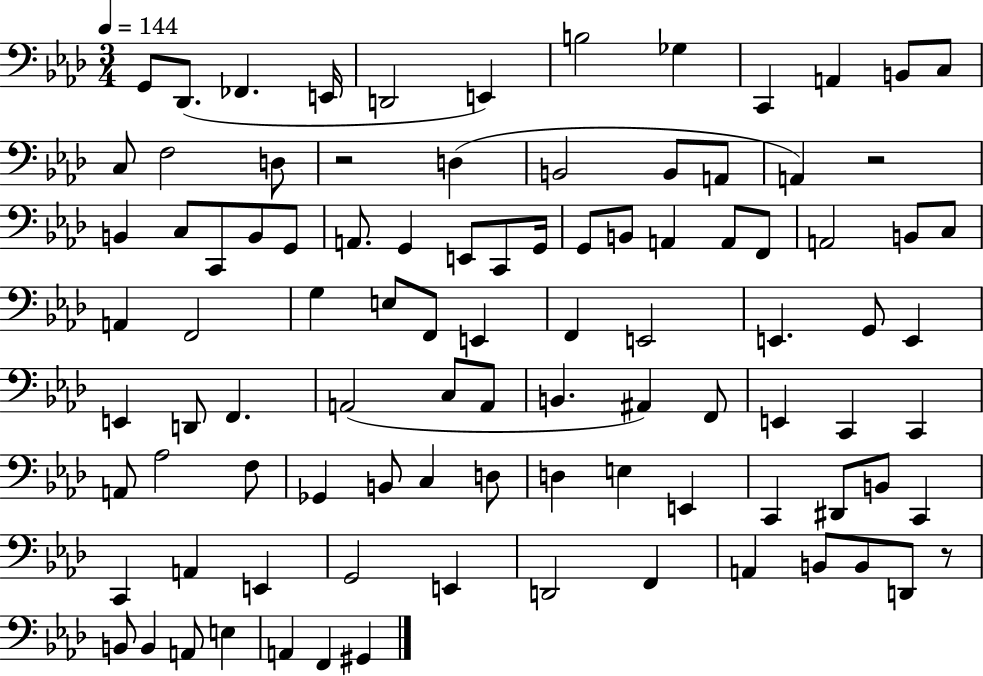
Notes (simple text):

G2/e Db2/e. Fb2/q. E2/s D2/h E2/q B3/h Gb3/q C2/q A2/q B2/e C3/e C3/e F3/h D3/e R/h D3/q B2/h B2/e A2/e A2/q R/h B2/q C3/e C2/e B2/e G2/e A2/e. G2/q E2/e C2/e G2/s G2/e B2/e A2/q A2/e F2/e A2/h B2/e C3/e A2/q F2/h G3/q E3/e F2/e E2/q F2/q E2/h E2/q. G2/e E2/q E2/q D2/e F2/q. A2/h C3/e A2/e B2/q. A#2/q F2/e E2/q C2/q C2/q A2/e Ab3/h F3/e Gb2/q B2/e C3/q D3/e D3/q E3/q E2/q C2/q D#2/e B2/e C2/q C2/q A2/q E2/q G2/h E2/q D2/h F2/q A2/q B2/e B2/e D2/e R/e B2/e B2/q A2/e E3/q A2/q F2/q G#2/q